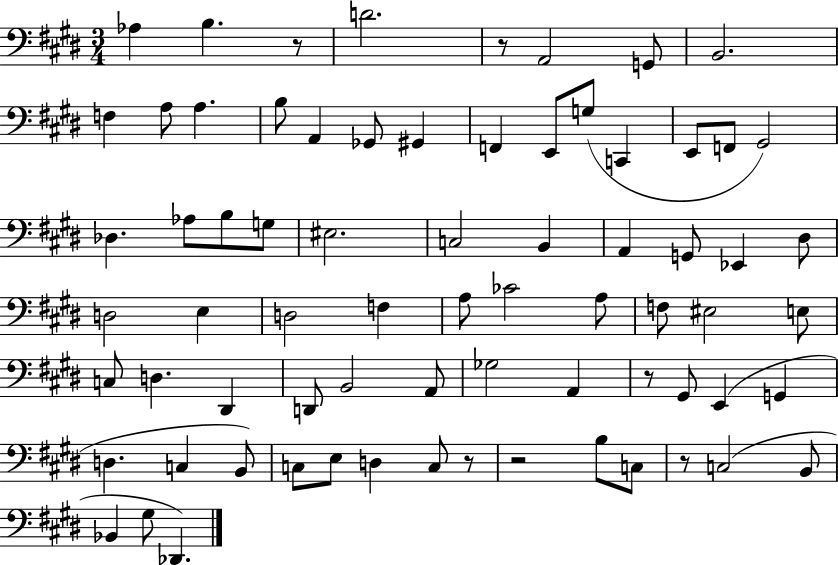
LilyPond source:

{
  \clef bass
  \numericTimeSignature
  \time 3/4
  \key e \major
  aes4 b4. r8 | d'2. | r8 a,2 g,8 | b,2. | \break f4 a8 a4. | b8 a,4 ges,8 gis,4 | f,4 e,8 g8( c,4 | e,8 f,8 gis,2) | \break des4. aes8 b8 g8 | eis2. | c2 b,4 | a,4 g,8 ees,4 dis8 | \break d2 e4 | d2 f4 | a8 ces'2 a8 | f8 eis2 e8 | \break c8 d4. dis,4 | d,8 b,2 a,8 | ges2 a,4 | r8 gis,8 e,4( g,4 | \break d4. c4 b,8) | c8 e8 d4 c8 r8 | r2 b8 c8 | r8 c2( b,8 | \break bes,4 gis8 des,4.) | \bar "|."
}